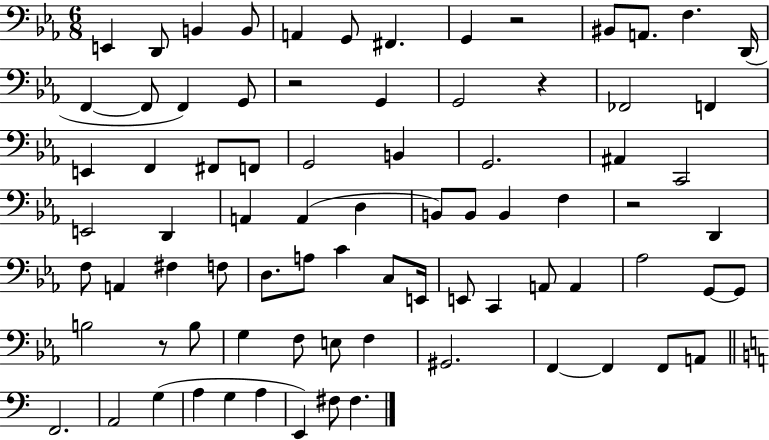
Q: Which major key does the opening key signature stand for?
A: Eb major